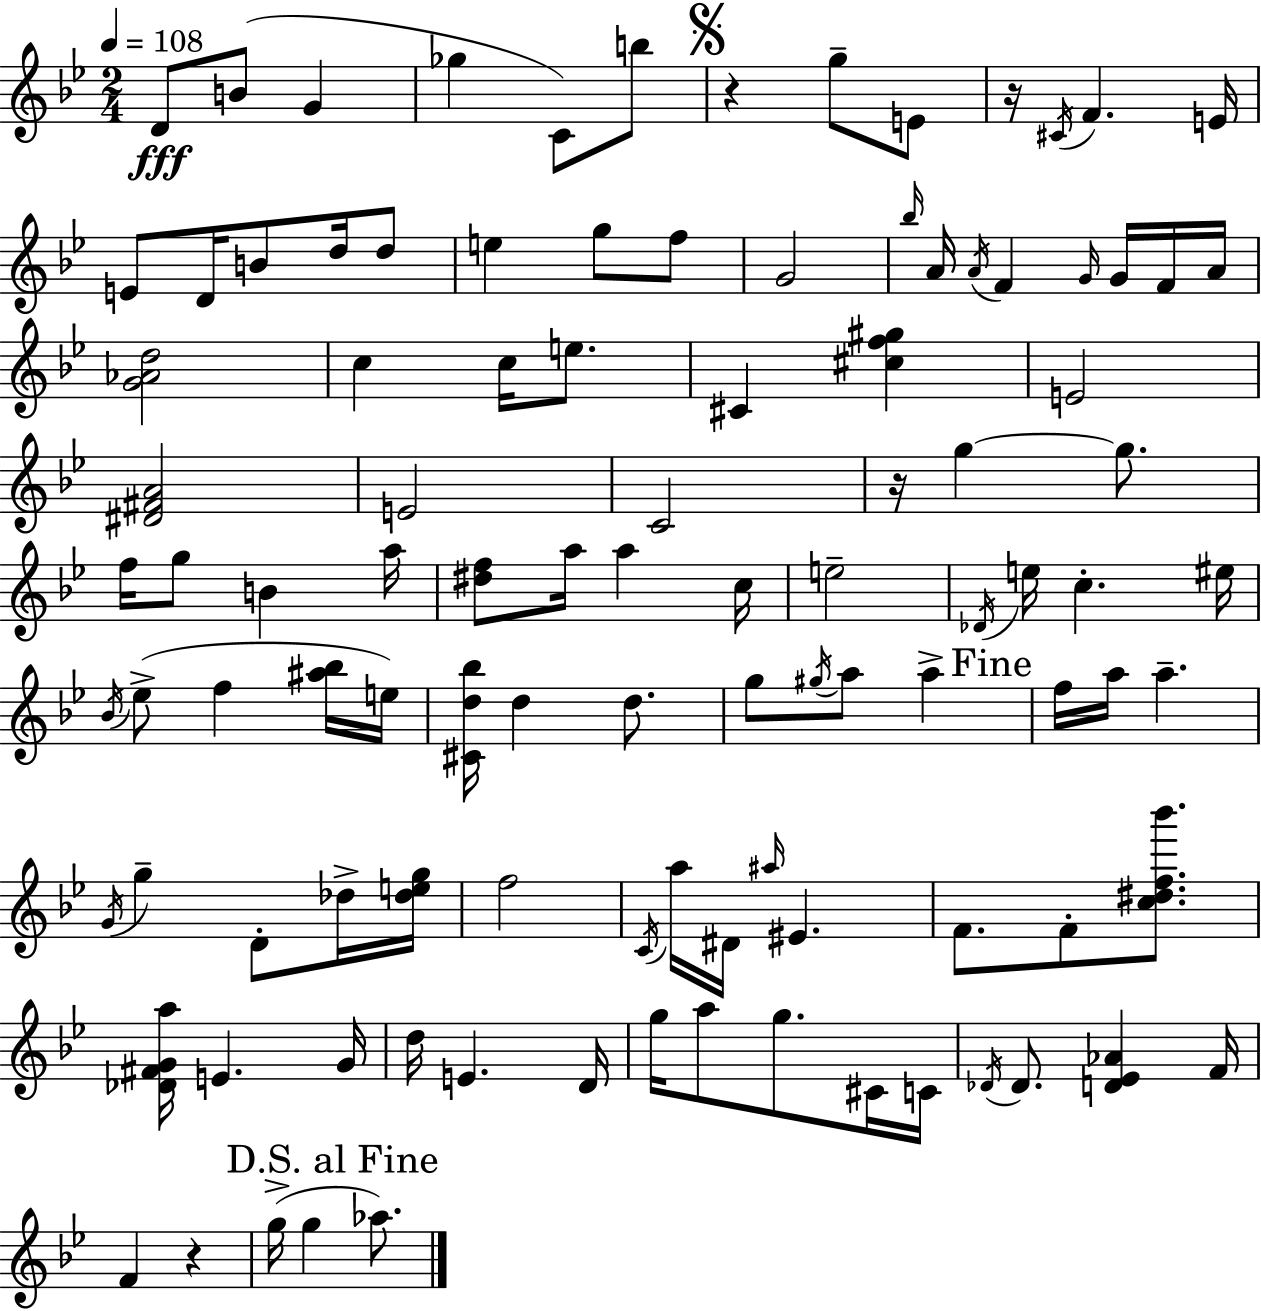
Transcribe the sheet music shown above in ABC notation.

X:1
T:
M:2/4
L:1/8
Q:1/4=108
K:Gm
!fff!D (=B G2 | _g2 C) =b !segno!| z2 !tenuto!g =E | z/2 {/^C/2} F3 =E/2 |
=E D/2 =B d/2 d | =e2 g f | G4 | {b/2} A/2 {/A/2} F2 {G/2} G/2 F/2 A/2 |
[G_Ad]4 | c2 c/2 =e3/2 | ^C2 [^cf^g]2 | =E4 |
[^D^FA]4 | =E4 | C4 | z/2 g2- g3/2 |
f/2 g =B2 a/2 | [^df] a/2 a2 c/2 | !tenuto!=e4 | {/_D/2} =e/2 .c3 ^e/2 |
{/B/2} (!accent!e f2 [^ab]/2 =e/2) | [^Cdb]/2 d2 d3/2 | g {/^g/2} a !accent!a2 "^Fine"| f/2 a/2 !tenuto!a3 |
{/G/2} !tenuto!g2 .D !accent!_d/2 [_d=eg]/2 | f4 | {/C/2} a/2 ^D/2 {^a/2} ^E3 | F3/2 .F [c^dfb']3/2 |
[_D^FGa]/2 =E3 G/2 | d/2 =E3 D/2 | g/2 a g3/2 ^C/2 =C/2 | {/_D/2} _D3/2 [=DE_A]2 F/2 |
F2 z2 | (!accent!g/2 g2 _a3/2) "^D.S. al Fine"|]